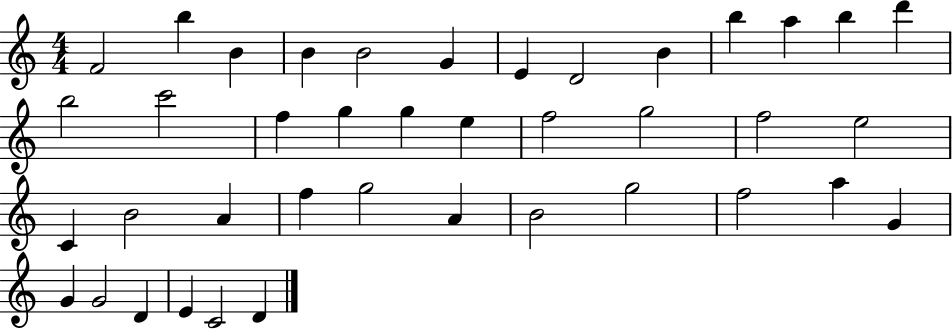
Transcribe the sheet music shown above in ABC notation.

X:1
T:
M:4/4
L:1/8
K:C
F4 b2 B2 | B2 B4 G2 | E2 D4 B2 | b2 a2 b2 d'2 |
b4 c'4 | f2 g2 g2 e2 | f4 g4 | f4 e4 |
C2 B4 A2 | f2 g4 A2 | B4 g4 | f4 a2 G2 |
G2 G4 D2 | E2 C4 D2 |]